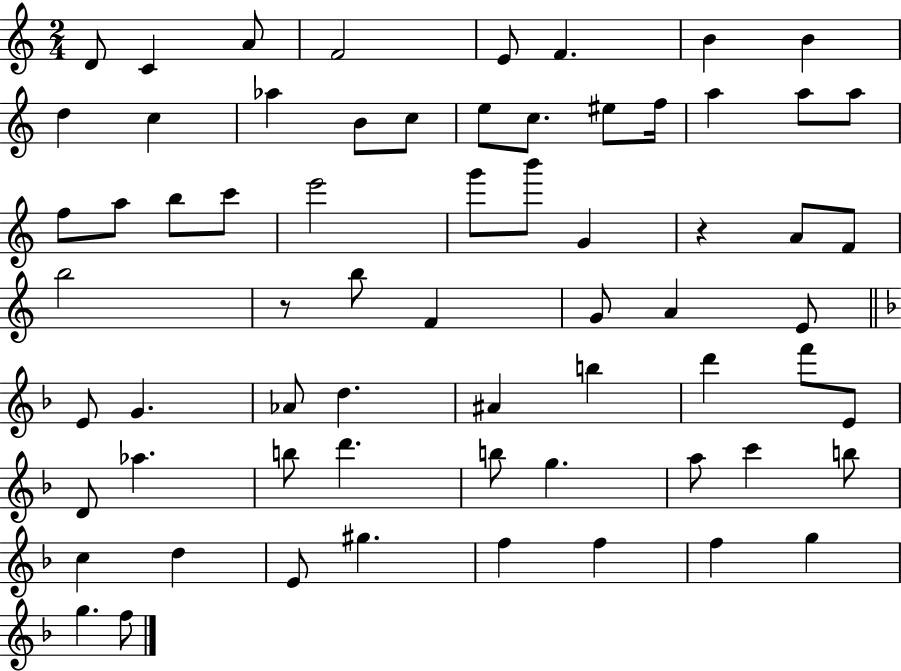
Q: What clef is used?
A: treble